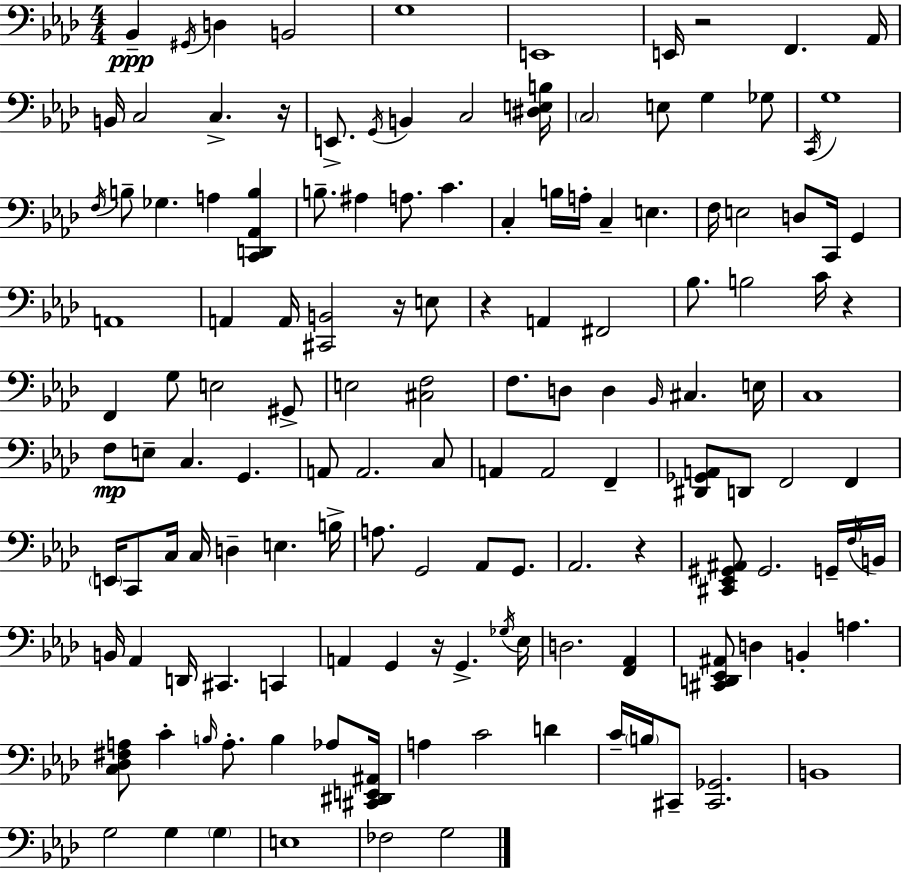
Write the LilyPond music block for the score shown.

{
  \clef bass
  \numericTimeSignature
  \time 4/4
  \key aes \major
  bes,4--\ppp \acciaccatura { gis,16 } d4 b,2 | g1 | e,1 | e,16 r2 f,4. aes,16 | \break b,16 c2 c4.-> r16 | e,8.-> \acciaccatura { g,16 } b,4 c2 <dis e b>16 | \parenthesize c2 e8 g4 ges8 | \acciaccatura { c,16 } g1 | \break \acciaccatura { f16 } b8-- ges4. a4 <c, d, aes, b>4 | b8.-- ais4 a8. c'4. | c4-. b16 a16-. c4-- e4. | f16 e2 d8 c,16 g,4 | \break a,1 | a,4 a,16 <cis, b,>2 r16 e8 | r4 a,4 fis,2 | bes8. b2 c'16 r4 | \break f,4 g8 e2 gis,8-> | e2 <cis f>2 | f8. d8 d4 \grace { bes,16 } cis4. e16 | c1 | \break f8\mp e8-- c4. g,4. | a,8 a,2. c8 | a,4 a,2 f,4-- | <dis, ges, a,>8 d,8 f,2 f,4 | \break \parenthesize e,16 c,8 c16 c16 d4-- e4. b16-> | a8. g,2 aes,8 g,8. | aes,2. r4 | <cis, ees, gis, ais,>8 gis,2. g,16-- \acciaccatura { f16 } b,16 | \break b,16 aes,4 d,16 cis,4. c,4 | a,4 g,4 r16 g,4.-> \acciaccatura { ges16 } ees16 | d2. <f, aes,>4 | <cis, d, ees, ais,>8 d4 b,4-. a4. | \break <c des fis a>8 c'4-. \grace { b16 } a8.-. b4 aes8 <cis, dis, e, ais,>16 | a4 c'2 d'4 | c'16-- \parenthesize b16 cis,8-- <cis, ges,>2. | b,1 | \break g2 g4 \parenthesize g4 | e1 | fes2 g2 | \bar "|."
}